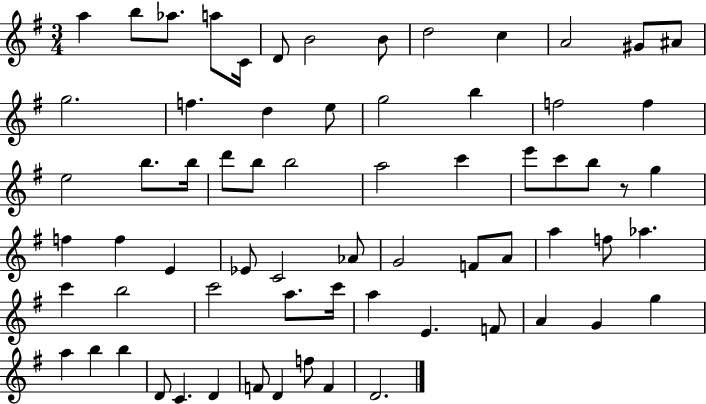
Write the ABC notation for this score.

X:1
T:
M:3/4
L:1/8
K:G
a2 b _a3/2 =a C/2 | D B4 B | d4 c2 | A4 ^G ^A |
g6 | =f3 d2 e | g4 b2 | =f4 =f2 |
e4 b3/2 b/2 | d' b b4 | a4 c'2 | e' c' b z g2 |
=f2 =f2 E2 | _E C4 _A | G4 =F A | a2 =f _a3 |
c'2 b4 | c'4 a3/2 c'/2 | a2 E3 =F | A2 G2 g2 |
a2 b2 b2 | D C3 D2 | =F D2 =f =F2 | D6 |]